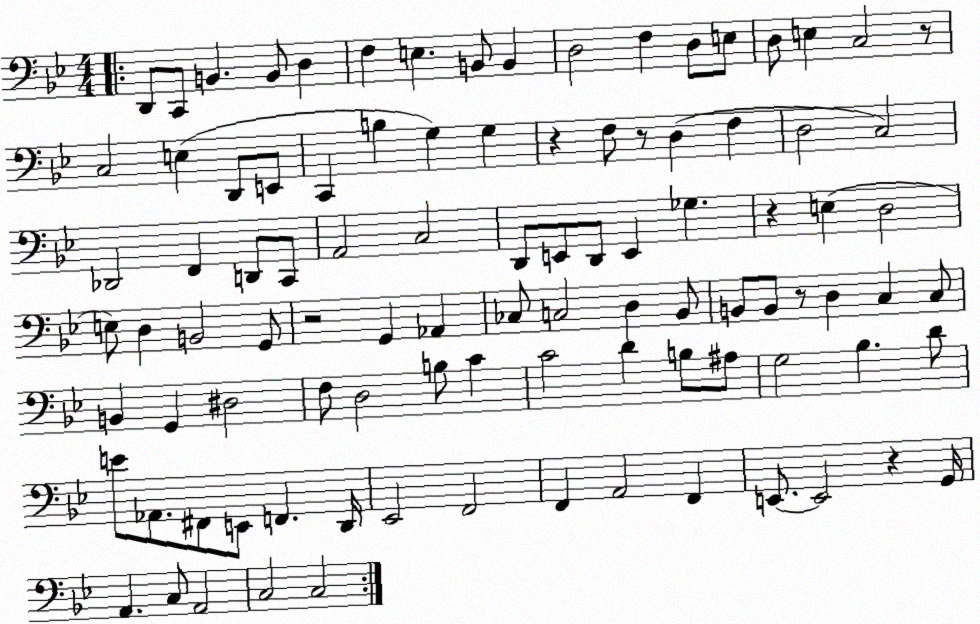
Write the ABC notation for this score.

X:1
T:
M:4/4
L:1/8
K:Bb clef=bass
|: D,, C,, =B,,3 =B,, D,2 | F,2 =E,3 =B,, =B,,2 | D,4 F,2 D, =E, | D, =E,2 C,4 z |
C,4 (=E,2 D,, =E,, | C,,2 =B,2 G,2) G,2 | z2 F, z (D,2 F,2 | D,4 C,4) |
_D,,4 F,,2 =D,, C,, | A,,4 C,4 | D,, =E,, D,, =E,,2 _G,3 | z2 (=E,2 D,4 |
=E,) D,2 =B,,4 G,, | z4 G,,2 _A,,2 | _C, =C,4 D,2 B,, | =B,, =B,, z D,2 C,2 C, |
=B,,2 G,,2 ^D,4 | F, D,4 =B, C2 | C4 D2 =B, ^A, | G,4 B,3 D |
=E _A,,3/2 ^F,, =E,, =F,,3 D,,/2 | E,,4 F,,4 | F,,2 A,,4 F,,2 | =E,,3/2- =E,,4 z2 G,,/2 |
A,,3 C, A,,4 | C,4 C,4 :|